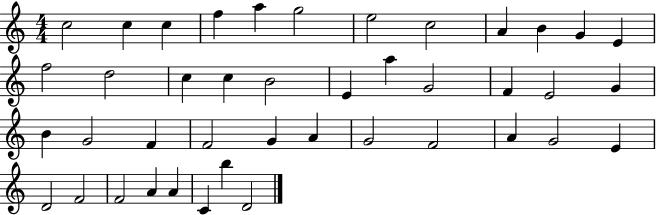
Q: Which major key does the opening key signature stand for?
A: C major